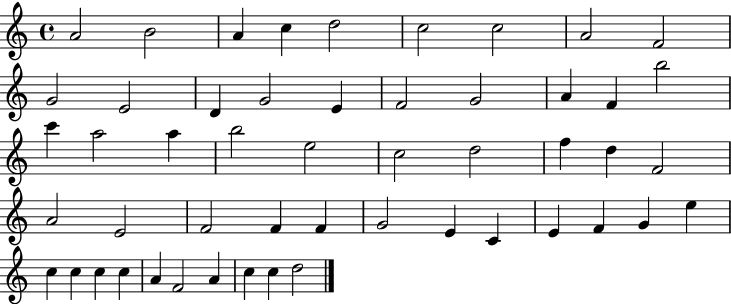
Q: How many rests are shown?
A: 0